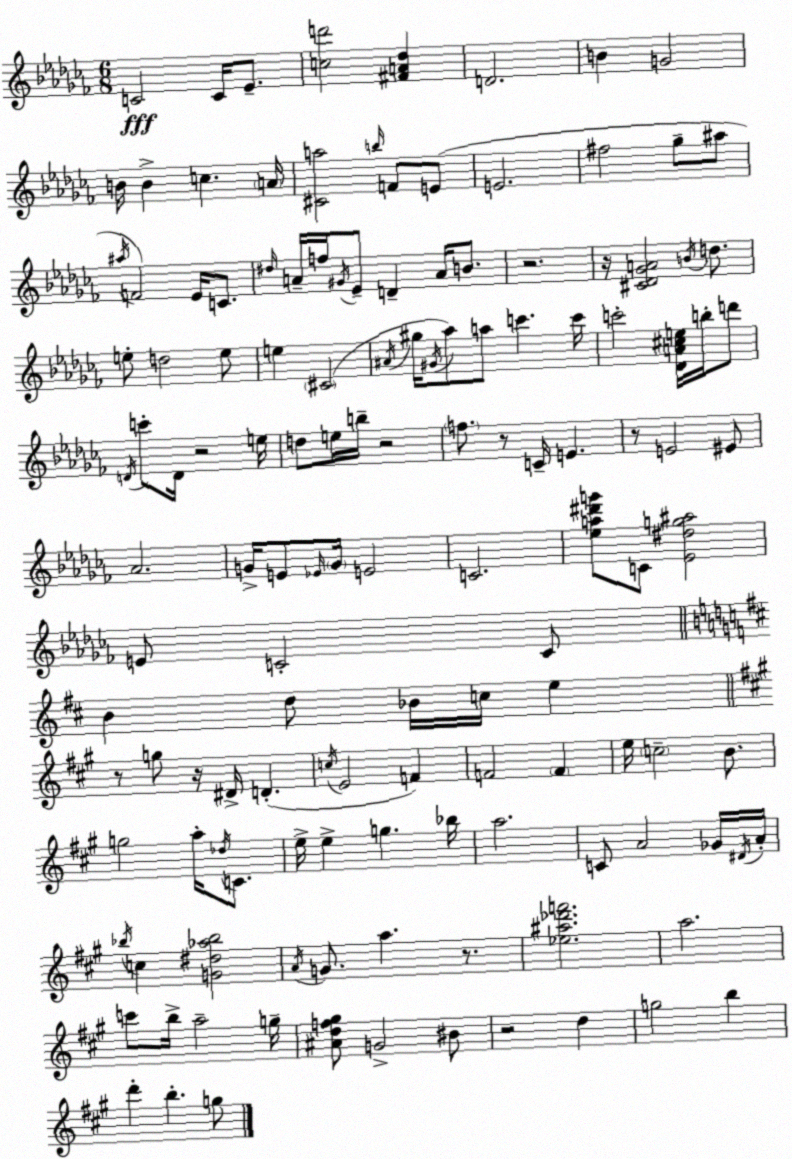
X:1
T:
M:6/8
L:1/8
K:Abm
!fff!=C4 =C/2 !tenuto!E3/2 | [=c=d']4 [^F=A_d]2 | =D6 | =B2 =G4 |
=B/2 !accent!=B2 =c3 =A/2 | [^C=a]4 {=b/2} =F (=E | =E6 | ^f4 !tenuto!g ^a |
{/^a/2} =F4) E/2 =C3/2 | {^d/2} !tenuto!=A/2 =f/2 {/^G/2} !tenuto!E !tenuto!=D2 =A/2 =B3/2 | z6 | z/2 [^CDG=A]4 {/=B/2} =d3/2 |
.=e =d4 =e | =e2 (^C4 | {/^A/2} ^g/2 {/^G/2} _a) =a =c'3 =c'/2 | .=c'4 [D=A^c=e]/2 .=b/2 =d' |
{/=D/2} .=c' =D/2 z4 =e/2 | =d =e/2 !tenuto!=b/2 z4 | =f3/2 z !tenuto!=C/2 =E3 | z =E4 ^E |
A6 | !accent!=G/2 =E {_E/2} =G/2 =E4 | =C6 | [e=a^d'=g'] =C [E^d=g^a]4 |
=E .=C4 =C ||
K:D
B2 d _B/2 =c/2 e2 ||
K:A
z =g z/2 !accent!^D/2 (.=D3 | {/=c/2} E4 =F2) | =F4 =F2 | e/2 !tenuto!=c4 B3/2 |
=g4 .a/2 {/_d/2} =C3/2 | !accent!e/2 !accent!e2 =g3 _b/2 | a6 | =C A4 _G/2 {/^D/2} .A/2 |
{/_b/2} =c2 [=G^d_a_b]4 | {/A/2} =G3/2 a3 z3/2 | [_e^a_d'=f']6 | a6 |
=c' !accent!b/2 !tenuto!a4 !tenuto!=g/2 | [^Ad=fg] !accent!=G4 ^B | z4 d2 | =g4 b2 |
.d'2 .b3 =g |]